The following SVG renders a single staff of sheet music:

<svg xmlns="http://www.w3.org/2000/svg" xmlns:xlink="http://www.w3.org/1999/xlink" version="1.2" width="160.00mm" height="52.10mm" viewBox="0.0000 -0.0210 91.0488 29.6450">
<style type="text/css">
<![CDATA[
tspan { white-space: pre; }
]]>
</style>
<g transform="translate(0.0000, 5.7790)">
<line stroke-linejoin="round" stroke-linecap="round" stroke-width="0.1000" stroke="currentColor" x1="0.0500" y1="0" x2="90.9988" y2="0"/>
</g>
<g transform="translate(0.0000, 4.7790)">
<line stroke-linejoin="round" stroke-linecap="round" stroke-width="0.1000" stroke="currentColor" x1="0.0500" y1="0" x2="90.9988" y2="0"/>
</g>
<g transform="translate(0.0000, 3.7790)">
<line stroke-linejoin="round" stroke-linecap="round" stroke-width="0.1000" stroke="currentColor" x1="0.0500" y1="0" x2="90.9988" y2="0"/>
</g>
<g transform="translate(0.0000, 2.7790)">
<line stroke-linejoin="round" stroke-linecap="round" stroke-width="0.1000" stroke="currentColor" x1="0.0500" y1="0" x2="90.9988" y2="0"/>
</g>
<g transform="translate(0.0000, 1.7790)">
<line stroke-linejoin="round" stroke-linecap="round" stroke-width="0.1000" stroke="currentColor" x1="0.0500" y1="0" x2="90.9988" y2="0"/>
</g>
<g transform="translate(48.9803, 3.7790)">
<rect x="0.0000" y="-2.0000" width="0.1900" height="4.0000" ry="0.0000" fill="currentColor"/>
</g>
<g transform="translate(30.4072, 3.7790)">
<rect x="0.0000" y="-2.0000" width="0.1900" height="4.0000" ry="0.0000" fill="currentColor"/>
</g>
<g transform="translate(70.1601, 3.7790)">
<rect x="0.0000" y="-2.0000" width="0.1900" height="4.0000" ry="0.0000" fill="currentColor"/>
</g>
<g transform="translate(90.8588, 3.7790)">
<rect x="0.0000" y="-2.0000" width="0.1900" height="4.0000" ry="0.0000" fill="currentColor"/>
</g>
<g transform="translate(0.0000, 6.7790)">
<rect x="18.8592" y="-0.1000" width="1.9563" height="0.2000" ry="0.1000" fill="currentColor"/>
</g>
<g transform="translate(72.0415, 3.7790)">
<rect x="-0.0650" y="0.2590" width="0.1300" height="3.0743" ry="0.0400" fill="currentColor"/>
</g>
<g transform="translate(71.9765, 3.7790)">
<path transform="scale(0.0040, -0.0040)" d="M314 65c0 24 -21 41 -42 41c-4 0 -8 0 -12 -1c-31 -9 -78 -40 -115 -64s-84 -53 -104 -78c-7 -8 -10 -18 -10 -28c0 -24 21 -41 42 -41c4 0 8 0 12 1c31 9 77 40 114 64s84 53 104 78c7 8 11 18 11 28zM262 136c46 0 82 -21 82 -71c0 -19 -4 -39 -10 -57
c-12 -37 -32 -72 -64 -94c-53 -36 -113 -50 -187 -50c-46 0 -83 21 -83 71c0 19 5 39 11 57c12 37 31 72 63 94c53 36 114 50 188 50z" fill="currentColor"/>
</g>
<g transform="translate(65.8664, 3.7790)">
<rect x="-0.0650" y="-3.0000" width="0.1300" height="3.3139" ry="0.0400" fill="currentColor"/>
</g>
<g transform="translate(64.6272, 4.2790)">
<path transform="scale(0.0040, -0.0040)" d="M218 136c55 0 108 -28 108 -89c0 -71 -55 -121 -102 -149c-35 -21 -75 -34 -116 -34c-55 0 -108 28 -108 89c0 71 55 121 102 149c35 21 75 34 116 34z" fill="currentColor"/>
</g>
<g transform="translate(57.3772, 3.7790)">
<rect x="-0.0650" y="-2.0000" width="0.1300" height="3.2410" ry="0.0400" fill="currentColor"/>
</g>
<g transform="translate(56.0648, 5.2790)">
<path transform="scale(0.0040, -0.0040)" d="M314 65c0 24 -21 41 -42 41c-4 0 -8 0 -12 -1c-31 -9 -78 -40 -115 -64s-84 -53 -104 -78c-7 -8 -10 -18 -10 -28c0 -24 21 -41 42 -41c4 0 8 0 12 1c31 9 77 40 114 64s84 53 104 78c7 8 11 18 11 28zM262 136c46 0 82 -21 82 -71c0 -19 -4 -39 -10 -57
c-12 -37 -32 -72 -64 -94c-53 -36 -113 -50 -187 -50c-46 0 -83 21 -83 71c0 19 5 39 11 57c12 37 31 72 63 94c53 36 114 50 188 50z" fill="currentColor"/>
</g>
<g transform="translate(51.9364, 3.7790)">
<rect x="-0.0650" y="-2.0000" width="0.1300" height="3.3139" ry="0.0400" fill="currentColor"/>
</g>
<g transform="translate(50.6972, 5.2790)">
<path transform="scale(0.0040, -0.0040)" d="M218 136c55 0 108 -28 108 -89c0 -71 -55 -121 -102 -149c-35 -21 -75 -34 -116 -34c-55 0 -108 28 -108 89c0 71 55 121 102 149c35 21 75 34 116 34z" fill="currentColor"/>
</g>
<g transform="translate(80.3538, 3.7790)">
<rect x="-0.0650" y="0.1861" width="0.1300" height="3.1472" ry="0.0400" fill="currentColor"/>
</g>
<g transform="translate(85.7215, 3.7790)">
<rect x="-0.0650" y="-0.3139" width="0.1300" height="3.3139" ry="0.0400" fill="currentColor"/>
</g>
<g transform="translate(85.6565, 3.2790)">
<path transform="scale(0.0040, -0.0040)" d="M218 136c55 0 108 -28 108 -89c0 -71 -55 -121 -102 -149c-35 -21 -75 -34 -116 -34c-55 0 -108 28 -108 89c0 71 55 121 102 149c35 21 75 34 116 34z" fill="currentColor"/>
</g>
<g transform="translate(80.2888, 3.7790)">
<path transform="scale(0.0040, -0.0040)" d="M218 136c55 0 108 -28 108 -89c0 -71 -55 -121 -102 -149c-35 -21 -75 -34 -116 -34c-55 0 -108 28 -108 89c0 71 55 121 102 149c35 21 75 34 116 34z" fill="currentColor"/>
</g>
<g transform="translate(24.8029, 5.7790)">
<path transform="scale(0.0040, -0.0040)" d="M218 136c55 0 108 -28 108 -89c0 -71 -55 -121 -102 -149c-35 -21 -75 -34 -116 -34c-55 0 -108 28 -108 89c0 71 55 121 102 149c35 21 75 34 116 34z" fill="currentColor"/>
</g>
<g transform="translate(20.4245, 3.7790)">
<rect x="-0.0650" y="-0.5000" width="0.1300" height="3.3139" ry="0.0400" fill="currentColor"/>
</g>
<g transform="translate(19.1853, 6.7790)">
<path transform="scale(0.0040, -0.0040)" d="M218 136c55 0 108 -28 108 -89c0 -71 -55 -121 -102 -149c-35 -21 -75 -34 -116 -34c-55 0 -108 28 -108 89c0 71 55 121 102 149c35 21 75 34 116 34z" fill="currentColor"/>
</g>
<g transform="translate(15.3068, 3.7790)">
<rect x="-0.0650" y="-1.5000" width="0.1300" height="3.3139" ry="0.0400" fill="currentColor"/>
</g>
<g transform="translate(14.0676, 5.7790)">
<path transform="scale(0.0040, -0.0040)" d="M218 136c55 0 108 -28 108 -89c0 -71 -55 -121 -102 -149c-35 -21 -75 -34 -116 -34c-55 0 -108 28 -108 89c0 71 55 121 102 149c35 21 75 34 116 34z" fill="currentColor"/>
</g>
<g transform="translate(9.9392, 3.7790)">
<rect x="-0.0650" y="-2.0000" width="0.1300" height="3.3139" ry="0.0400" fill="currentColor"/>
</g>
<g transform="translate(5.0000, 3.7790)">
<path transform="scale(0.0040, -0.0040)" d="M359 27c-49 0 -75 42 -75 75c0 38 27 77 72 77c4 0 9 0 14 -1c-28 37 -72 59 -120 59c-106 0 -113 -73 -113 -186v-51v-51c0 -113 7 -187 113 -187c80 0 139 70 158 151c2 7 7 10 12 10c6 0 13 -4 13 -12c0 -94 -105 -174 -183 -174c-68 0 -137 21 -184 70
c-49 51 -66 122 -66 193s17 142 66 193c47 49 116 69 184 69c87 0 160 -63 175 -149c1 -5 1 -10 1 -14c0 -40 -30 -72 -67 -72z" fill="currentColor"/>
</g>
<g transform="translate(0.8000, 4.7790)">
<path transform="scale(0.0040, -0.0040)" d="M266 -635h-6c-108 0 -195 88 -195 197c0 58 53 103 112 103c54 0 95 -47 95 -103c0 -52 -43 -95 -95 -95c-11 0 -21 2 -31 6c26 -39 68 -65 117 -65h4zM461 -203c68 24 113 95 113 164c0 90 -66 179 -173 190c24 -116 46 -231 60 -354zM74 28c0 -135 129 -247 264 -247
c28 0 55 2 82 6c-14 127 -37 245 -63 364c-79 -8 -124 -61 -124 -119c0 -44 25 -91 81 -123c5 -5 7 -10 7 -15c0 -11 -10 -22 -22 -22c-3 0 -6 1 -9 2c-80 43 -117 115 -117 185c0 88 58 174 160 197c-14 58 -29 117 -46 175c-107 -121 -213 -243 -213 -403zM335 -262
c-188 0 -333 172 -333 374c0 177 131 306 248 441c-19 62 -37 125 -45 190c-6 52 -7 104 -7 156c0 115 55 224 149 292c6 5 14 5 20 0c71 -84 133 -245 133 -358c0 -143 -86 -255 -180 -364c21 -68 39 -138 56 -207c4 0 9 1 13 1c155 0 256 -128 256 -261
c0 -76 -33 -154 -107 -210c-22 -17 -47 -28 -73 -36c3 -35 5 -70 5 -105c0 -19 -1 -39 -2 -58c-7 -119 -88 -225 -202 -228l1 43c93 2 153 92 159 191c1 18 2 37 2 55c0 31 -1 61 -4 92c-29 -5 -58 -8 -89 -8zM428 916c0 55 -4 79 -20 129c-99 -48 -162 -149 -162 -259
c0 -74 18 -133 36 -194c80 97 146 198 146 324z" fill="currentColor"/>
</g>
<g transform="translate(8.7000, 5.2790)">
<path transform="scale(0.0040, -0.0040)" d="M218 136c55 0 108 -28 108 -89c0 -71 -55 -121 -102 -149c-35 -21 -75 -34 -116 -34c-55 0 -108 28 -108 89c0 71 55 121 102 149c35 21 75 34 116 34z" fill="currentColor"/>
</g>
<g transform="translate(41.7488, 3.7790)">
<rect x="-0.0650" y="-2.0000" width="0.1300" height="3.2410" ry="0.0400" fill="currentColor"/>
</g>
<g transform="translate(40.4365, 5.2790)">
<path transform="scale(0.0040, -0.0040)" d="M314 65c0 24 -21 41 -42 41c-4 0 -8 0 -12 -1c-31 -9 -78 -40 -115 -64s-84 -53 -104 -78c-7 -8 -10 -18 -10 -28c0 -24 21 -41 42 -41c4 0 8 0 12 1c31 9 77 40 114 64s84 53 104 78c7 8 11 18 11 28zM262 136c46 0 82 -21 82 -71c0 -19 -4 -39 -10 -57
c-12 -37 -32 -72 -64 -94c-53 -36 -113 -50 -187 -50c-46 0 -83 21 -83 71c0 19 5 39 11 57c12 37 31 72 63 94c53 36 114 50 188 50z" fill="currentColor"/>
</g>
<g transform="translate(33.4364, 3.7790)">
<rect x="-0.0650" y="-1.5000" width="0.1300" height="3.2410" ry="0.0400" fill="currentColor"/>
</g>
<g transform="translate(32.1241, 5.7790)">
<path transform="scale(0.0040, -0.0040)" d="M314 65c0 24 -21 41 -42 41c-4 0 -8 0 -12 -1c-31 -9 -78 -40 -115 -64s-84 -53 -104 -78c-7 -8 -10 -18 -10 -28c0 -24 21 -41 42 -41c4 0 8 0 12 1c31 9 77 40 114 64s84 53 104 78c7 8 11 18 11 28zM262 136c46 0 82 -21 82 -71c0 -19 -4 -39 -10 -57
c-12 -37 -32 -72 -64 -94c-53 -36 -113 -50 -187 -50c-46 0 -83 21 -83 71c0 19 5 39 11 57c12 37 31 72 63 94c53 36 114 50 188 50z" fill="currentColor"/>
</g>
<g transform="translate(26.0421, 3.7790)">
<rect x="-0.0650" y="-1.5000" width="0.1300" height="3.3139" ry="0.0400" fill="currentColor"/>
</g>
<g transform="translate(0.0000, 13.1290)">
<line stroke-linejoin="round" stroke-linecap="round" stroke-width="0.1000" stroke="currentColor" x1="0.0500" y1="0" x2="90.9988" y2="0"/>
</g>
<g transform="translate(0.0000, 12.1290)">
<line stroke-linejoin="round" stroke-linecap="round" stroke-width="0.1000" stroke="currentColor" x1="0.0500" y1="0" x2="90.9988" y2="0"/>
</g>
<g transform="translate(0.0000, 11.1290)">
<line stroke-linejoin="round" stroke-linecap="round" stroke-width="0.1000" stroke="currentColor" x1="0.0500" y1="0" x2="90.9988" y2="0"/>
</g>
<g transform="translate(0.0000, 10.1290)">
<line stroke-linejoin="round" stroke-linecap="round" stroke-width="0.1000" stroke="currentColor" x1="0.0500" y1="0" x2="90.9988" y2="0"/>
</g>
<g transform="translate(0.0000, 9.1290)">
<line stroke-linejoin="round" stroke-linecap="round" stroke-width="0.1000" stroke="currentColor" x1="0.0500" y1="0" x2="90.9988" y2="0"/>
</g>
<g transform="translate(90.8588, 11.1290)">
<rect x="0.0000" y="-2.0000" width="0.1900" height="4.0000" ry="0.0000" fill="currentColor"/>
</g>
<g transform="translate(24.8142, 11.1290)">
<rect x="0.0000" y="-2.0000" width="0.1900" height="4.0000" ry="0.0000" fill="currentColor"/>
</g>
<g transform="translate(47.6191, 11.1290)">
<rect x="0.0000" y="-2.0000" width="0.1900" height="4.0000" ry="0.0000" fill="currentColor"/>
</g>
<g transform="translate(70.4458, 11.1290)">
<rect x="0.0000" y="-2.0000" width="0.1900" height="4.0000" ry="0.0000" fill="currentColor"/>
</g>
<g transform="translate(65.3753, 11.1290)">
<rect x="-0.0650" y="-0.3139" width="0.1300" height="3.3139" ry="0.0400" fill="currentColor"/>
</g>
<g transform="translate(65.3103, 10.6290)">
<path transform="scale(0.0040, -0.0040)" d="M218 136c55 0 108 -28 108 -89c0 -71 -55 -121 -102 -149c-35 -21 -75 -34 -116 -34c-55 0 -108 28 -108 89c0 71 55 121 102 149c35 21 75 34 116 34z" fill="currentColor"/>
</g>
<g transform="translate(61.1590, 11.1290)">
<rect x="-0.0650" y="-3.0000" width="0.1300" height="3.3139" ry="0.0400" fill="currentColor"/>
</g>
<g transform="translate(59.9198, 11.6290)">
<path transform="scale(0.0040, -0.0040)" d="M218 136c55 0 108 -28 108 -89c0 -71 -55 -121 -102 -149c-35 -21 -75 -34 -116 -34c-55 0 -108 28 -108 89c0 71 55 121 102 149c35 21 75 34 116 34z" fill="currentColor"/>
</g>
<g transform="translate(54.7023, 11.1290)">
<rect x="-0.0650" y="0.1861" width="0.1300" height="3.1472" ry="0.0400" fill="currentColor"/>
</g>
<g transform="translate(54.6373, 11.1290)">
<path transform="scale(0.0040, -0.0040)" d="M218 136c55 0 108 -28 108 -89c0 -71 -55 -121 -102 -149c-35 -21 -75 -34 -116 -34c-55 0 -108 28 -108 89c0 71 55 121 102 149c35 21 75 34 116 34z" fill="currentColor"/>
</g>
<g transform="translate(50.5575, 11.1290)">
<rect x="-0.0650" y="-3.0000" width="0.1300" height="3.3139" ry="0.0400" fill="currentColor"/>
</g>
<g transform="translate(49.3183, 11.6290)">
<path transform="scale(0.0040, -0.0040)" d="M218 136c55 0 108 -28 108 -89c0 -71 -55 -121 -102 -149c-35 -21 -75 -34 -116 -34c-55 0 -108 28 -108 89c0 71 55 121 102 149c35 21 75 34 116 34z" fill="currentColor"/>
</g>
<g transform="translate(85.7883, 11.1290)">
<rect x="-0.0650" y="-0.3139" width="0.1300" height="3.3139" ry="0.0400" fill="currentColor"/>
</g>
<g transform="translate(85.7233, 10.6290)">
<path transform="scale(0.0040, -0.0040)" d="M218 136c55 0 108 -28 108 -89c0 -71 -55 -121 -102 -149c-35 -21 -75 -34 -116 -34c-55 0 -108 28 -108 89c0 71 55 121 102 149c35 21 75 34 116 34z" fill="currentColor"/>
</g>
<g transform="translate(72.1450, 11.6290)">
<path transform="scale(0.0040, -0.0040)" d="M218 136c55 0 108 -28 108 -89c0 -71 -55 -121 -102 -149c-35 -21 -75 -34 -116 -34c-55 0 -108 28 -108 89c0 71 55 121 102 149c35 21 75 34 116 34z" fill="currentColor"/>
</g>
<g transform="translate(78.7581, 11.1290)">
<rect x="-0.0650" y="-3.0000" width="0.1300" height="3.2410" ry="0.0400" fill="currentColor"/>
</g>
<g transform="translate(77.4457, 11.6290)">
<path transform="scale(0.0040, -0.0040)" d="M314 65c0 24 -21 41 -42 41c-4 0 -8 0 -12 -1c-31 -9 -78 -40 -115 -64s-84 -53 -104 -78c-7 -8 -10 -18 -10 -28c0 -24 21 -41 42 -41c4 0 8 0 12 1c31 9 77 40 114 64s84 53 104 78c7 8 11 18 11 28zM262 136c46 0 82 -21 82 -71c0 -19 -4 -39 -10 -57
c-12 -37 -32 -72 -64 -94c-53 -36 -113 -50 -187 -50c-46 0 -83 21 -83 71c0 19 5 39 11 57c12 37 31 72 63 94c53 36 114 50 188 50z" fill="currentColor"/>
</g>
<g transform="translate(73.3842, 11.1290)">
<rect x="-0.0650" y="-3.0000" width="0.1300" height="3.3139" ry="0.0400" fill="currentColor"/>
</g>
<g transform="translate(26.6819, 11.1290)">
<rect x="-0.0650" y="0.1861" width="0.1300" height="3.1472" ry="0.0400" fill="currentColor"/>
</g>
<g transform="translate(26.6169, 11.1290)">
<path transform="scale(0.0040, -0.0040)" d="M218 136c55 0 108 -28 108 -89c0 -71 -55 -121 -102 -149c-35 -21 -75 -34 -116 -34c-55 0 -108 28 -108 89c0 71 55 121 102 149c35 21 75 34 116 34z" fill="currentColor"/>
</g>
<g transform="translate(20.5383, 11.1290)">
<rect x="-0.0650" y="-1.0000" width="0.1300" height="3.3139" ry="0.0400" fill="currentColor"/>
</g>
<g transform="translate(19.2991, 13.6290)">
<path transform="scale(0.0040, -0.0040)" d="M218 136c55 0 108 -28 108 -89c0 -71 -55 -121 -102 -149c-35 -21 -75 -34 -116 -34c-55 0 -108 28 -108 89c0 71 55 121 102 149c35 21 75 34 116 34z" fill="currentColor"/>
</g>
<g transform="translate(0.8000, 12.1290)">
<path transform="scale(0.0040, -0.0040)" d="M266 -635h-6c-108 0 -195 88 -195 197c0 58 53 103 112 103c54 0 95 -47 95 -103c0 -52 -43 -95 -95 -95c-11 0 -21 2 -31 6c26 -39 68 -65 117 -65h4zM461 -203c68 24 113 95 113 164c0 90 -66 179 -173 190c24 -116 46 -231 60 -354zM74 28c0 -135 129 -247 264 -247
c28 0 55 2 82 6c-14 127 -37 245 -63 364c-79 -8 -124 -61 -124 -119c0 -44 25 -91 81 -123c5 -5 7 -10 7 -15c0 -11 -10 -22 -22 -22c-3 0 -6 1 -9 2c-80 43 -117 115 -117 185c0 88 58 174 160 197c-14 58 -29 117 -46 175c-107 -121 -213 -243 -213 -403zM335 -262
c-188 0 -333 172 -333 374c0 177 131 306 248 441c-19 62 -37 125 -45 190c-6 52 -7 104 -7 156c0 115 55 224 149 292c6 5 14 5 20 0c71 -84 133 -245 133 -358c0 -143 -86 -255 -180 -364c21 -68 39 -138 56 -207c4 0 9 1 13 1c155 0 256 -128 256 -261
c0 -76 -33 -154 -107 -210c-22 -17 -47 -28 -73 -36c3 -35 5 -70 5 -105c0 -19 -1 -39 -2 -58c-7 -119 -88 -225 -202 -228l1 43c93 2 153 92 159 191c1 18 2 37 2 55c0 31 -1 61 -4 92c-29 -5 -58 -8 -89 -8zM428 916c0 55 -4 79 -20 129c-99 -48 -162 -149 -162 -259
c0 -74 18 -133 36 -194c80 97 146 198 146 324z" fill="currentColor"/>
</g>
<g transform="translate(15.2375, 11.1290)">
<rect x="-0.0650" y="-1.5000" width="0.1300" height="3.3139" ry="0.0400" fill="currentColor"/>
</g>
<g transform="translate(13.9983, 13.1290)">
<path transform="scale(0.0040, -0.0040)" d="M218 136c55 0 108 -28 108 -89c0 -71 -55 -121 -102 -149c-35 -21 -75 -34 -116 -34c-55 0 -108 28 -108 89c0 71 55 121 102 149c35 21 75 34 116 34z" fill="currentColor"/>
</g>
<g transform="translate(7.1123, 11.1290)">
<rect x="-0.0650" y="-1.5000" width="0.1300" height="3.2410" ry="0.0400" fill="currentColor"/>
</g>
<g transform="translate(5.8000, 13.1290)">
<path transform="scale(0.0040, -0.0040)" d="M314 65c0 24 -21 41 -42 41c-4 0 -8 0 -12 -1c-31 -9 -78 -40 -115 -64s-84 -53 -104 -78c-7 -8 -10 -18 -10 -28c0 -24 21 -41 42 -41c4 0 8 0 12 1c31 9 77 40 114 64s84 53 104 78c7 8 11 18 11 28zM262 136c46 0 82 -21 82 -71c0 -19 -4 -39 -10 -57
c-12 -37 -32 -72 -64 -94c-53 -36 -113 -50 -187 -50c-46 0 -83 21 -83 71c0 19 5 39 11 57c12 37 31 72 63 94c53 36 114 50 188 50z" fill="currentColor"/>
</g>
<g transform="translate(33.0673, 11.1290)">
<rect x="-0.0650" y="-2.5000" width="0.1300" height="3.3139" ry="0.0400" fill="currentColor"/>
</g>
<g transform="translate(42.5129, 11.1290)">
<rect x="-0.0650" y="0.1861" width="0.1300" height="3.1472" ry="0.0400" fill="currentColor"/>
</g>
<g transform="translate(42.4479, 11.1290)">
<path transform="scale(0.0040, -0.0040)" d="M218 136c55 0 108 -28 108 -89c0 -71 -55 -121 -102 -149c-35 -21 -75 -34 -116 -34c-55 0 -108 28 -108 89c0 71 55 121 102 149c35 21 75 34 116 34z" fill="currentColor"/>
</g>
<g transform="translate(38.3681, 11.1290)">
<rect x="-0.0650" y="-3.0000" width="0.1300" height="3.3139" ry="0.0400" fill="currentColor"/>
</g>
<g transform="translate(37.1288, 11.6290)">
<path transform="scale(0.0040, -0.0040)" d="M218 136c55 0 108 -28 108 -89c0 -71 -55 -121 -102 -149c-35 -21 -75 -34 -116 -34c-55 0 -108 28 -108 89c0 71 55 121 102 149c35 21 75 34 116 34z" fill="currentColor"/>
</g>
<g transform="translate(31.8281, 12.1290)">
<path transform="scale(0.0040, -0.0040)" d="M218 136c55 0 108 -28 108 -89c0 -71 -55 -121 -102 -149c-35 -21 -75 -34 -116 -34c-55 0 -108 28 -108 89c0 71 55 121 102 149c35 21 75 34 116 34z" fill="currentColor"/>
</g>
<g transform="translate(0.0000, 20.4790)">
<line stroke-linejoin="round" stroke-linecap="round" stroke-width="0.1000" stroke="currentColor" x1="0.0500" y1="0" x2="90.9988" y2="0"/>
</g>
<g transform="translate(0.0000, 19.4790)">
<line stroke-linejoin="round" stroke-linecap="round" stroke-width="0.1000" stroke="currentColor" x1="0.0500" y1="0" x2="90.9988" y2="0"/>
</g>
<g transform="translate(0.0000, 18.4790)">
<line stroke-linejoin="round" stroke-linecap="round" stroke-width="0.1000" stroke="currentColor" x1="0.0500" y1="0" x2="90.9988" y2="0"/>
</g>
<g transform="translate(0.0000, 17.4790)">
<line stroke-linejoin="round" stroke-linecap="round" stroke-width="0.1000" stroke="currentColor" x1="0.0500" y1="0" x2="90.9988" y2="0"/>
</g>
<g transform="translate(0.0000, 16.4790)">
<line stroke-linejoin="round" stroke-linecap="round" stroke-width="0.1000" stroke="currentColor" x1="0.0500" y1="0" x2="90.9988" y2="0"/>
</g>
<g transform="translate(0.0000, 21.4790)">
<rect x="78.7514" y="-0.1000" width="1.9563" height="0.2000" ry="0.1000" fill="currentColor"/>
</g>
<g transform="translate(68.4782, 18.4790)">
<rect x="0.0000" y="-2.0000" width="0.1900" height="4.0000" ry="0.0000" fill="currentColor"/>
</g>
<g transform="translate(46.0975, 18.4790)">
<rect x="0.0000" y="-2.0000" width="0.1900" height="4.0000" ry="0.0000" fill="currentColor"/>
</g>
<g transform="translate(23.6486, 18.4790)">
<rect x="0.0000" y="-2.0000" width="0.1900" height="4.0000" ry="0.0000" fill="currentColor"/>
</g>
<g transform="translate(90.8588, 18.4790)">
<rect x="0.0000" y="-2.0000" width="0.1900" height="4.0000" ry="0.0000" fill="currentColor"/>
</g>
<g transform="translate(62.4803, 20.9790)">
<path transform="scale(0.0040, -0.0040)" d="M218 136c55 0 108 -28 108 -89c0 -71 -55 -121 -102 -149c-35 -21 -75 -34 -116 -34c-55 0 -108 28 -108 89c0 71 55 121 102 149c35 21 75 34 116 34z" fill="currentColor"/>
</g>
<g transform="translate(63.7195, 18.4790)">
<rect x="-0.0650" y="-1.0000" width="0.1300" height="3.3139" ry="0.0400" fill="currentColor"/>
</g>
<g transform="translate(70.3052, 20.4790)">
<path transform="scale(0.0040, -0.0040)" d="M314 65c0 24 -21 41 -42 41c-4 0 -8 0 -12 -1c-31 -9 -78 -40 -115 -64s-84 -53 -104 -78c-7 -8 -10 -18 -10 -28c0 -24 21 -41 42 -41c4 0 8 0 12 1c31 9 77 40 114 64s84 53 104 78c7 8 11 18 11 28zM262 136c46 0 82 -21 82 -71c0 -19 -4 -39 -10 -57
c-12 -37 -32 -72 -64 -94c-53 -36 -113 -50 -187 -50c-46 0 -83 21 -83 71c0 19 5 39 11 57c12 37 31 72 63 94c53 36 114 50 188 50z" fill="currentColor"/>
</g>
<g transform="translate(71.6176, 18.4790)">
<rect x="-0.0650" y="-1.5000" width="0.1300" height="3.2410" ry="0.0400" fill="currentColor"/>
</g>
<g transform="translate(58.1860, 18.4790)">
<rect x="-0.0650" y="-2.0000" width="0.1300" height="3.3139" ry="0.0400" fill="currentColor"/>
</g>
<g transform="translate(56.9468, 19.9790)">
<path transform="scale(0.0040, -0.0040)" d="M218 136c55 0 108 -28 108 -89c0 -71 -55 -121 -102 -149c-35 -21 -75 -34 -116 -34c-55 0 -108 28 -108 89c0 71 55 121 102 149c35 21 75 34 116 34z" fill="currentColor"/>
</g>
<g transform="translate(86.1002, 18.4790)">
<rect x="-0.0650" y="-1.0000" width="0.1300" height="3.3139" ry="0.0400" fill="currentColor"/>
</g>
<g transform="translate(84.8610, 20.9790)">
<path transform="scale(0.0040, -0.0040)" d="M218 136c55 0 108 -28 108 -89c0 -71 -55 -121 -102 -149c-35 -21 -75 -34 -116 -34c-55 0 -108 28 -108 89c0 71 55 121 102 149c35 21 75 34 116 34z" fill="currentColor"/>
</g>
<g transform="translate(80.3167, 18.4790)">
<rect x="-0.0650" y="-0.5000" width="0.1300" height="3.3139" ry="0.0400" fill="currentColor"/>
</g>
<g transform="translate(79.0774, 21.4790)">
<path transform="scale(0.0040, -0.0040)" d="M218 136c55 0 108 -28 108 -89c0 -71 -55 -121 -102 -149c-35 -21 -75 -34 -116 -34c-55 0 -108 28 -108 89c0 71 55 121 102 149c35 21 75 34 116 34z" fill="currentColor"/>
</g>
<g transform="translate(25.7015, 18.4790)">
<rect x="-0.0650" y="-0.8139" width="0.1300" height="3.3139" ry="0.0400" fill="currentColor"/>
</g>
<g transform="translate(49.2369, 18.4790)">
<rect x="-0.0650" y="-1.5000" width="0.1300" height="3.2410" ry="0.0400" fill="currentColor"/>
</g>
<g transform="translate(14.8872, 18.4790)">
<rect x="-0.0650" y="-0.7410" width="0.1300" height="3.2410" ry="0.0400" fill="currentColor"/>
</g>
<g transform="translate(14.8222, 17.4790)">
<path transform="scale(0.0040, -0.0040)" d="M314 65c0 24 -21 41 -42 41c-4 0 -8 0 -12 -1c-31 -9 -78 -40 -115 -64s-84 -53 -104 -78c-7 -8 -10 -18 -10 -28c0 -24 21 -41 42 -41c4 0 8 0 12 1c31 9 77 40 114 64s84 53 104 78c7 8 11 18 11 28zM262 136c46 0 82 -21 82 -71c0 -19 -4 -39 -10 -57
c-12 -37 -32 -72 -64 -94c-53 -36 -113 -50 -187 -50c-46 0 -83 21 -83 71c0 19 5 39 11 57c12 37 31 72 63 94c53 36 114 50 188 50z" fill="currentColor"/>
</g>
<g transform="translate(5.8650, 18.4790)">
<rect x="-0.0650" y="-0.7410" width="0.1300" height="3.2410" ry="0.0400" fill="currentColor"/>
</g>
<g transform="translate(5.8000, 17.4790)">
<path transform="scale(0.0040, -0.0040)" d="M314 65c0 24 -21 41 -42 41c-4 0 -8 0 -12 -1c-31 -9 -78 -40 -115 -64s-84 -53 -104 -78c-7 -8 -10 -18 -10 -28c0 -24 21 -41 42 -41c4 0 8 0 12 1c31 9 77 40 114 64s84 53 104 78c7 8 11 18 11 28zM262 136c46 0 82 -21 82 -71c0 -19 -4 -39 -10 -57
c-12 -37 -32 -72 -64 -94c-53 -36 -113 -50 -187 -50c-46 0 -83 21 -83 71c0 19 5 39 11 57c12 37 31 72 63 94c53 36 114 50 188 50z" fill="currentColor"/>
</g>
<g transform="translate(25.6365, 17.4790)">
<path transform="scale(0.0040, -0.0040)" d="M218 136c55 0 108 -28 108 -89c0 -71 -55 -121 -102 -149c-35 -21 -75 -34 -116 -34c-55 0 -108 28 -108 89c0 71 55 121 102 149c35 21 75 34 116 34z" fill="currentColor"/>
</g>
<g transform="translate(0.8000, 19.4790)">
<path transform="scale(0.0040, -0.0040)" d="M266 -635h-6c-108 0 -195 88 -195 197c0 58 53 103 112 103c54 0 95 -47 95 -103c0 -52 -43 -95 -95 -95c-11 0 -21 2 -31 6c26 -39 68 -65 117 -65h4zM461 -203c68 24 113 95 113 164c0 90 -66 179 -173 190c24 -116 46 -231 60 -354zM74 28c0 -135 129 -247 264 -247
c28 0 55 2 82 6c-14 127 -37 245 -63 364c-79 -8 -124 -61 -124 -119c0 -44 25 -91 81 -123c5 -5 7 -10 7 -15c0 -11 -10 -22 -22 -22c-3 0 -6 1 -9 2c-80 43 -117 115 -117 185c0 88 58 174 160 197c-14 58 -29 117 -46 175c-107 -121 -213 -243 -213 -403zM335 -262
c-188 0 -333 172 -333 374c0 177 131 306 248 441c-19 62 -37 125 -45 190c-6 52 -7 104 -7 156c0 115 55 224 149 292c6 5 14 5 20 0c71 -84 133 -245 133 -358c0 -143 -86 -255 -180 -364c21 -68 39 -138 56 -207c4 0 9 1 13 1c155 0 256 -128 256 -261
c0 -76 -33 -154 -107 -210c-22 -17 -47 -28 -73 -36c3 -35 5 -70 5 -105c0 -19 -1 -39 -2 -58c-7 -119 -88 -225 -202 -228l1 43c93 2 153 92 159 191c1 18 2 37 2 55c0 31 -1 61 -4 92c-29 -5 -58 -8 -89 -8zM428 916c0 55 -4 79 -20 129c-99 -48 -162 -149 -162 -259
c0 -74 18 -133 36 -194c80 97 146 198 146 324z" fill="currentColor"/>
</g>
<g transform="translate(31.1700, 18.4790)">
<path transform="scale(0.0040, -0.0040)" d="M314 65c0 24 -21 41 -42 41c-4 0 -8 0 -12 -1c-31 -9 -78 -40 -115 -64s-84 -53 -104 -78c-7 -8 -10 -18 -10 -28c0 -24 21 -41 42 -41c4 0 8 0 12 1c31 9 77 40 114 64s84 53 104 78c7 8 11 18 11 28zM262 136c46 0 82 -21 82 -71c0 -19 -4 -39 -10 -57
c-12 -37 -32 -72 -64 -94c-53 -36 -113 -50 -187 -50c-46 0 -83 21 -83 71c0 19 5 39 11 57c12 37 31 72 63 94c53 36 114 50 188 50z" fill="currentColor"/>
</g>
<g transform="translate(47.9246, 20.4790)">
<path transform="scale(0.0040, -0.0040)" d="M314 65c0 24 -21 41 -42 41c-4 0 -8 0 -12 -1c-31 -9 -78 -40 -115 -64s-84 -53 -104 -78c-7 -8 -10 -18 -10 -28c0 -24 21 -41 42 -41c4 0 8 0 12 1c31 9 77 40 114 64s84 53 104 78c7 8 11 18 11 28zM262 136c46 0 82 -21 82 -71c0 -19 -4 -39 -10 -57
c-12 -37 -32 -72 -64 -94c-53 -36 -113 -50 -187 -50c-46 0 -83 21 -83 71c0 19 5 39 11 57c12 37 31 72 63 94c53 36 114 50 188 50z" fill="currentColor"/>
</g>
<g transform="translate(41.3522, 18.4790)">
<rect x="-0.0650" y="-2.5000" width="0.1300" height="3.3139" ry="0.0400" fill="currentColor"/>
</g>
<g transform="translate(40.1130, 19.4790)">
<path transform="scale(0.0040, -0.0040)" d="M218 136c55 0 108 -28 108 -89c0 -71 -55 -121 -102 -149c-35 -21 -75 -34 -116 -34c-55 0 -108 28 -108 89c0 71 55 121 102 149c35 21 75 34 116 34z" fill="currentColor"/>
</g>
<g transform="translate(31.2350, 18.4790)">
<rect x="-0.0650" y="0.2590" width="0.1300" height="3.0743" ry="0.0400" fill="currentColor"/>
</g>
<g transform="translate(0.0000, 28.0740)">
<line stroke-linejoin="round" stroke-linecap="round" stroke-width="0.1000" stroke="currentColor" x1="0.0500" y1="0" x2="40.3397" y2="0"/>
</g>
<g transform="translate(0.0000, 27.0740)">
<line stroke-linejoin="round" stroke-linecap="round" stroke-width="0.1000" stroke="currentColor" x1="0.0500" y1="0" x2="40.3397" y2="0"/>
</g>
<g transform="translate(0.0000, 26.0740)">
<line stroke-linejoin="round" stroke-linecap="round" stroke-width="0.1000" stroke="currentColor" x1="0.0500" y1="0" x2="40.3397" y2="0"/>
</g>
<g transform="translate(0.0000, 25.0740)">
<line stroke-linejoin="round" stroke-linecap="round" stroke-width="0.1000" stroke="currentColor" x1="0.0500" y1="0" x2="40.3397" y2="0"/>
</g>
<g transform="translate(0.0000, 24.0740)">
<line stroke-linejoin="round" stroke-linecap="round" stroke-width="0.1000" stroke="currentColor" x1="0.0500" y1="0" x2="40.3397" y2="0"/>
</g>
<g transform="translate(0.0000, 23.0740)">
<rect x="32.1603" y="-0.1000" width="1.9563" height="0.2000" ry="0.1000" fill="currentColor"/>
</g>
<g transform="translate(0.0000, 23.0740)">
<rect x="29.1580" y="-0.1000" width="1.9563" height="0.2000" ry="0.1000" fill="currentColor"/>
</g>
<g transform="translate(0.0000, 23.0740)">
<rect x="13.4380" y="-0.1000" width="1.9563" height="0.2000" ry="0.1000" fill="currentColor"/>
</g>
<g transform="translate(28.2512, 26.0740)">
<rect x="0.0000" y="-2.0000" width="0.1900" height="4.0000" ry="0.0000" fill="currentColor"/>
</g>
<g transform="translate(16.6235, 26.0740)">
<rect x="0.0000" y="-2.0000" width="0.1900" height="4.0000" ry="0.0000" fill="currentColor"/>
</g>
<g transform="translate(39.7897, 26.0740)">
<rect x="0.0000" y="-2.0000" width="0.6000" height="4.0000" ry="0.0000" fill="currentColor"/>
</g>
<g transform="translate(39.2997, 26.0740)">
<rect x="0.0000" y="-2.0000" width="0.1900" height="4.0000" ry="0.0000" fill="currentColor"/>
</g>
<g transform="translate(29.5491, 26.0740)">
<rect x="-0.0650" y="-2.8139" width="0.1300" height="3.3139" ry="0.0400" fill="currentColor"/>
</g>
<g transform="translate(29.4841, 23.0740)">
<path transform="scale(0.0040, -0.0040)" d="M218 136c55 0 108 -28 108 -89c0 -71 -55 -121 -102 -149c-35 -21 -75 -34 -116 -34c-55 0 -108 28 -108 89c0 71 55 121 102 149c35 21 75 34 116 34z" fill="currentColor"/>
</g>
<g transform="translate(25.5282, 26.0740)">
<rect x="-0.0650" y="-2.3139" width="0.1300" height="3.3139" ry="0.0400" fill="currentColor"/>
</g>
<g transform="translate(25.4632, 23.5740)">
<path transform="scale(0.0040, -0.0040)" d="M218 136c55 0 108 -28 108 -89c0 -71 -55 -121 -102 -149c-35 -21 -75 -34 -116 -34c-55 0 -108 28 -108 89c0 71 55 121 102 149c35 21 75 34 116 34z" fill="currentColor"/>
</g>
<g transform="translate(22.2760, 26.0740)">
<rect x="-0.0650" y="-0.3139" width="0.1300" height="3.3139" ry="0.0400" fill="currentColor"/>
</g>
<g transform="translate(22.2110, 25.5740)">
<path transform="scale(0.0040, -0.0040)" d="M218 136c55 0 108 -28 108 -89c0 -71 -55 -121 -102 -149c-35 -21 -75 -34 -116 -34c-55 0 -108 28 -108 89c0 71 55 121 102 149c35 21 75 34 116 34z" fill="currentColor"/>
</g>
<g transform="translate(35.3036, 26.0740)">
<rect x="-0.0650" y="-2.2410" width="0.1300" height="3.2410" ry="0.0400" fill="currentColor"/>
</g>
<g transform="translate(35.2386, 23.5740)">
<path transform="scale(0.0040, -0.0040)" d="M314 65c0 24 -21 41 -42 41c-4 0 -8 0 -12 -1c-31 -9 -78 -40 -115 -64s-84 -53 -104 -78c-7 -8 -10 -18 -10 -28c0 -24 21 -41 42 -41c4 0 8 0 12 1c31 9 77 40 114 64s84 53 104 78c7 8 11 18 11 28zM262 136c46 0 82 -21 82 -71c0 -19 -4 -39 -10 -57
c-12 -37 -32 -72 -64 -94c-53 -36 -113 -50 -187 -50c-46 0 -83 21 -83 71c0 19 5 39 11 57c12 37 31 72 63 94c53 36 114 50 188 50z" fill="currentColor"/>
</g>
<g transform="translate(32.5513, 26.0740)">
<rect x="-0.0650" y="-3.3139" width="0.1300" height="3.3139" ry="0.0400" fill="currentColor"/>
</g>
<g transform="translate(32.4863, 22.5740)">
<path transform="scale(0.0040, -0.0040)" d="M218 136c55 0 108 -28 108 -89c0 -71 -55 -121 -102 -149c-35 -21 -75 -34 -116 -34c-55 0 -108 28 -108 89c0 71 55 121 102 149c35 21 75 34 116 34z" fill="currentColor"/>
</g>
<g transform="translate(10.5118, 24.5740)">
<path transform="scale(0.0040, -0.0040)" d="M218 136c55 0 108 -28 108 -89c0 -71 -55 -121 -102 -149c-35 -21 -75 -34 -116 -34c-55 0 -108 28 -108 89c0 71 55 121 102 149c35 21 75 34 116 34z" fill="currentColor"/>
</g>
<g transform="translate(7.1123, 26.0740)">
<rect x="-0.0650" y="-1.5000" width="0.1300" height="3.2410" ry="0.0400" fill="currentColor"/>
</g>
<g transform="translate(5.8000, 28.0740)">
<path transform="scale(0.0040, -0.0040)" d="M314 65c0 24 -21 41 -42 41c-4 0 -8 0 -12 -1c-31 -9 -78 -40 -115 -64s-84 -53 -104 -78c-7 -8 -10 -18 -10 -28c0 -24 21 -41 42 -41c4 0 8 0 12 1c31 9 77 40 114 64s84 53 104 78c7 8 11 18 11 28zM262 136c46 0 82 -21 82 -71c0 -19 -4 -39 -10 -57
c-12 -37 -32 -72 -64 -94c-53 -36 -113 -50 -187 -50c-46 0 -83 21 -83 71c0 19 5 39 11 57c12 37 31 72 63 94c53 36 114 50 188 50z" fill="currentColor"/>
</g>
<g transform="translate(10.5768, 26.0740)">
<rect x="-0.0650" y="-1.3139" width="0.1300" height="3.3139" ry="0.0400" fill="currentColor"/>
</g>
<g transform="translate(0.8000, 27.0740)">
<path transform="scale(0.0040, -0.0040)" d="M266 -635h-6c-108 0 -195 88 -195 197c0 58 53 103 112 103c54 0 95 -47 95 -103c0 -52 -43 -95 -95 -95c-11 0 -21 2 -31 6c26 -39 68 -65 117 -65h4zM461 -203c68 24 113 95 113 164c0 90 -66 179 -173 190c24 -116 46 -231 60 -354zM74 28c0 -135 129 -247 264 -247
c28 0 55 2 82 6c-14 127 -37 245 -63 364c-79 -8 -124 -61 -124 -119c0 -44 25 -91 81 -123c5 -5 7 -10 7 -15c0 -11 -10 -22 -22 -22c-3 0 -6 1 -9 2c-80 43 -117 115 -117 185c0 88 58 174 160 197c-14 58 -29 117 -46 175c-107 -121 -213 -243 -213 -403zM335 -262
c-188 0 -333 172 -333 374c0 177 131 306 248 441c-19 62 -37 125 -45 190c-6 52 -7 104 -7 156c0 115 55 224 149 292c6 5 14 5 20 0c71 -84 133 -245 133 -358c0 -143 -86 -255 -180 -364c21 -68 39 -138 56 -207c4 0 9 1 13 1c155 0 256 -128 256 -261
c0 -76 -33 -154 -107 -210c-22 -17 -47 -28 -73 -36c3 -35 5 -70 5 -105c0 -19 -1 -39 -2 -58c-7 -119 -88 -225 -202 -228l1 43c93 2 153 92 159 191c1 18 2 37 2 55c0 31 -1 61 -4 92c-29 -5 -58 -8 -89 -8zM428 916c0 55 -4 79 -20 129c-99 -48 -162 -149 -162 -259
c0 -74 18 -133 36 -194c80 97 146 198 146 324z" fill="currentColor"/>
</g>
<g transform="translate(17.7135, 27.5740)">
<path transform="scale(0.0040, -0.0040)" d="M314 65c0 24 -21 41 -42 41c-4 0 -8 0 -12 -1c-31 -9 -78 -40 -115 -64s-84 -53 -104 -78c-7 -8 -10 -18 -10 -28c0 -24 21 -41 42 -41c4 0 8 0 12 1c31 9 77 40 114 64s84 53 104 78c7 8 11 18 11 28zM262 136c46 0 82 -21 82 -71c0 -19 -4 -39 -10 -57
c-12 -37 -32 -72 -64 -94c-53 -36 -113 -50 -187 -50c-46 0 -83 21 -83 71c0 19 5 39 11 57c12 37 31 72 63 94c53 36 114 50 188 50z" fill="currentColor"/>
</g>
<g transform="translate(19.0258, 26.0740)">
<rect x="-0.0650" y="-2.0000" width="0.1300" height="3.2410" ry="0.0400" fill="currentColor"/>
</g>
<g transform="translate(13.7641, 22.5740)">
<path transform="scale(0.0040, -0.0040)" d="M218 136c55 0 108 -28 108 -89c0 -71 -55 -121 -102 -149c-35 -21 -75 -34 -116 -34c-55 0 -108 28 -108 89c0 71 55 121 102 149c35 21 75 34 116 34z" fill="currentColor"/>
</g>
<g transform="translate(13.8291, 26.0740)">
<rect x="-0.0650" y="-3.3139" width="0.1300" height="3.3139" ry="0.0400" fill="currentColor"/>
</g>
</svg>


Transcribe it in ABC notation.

X:1
T:
M:C
L:1/8
K:C
F2 E2 C2 E2 | E4 F4 | F2 F4 A2 | B4 B2 c2 |
E4 E2 D2 | B2 G2 A2 B2 | A2 B2 A2 c2 | A2 A4 c2 |
d4 d4 | d2 B4 G2 | E4 F2 D2 | E4 C2 D2 |
E4 e2 b2 | F4 c2 g2 | a2 b2 g4 |]